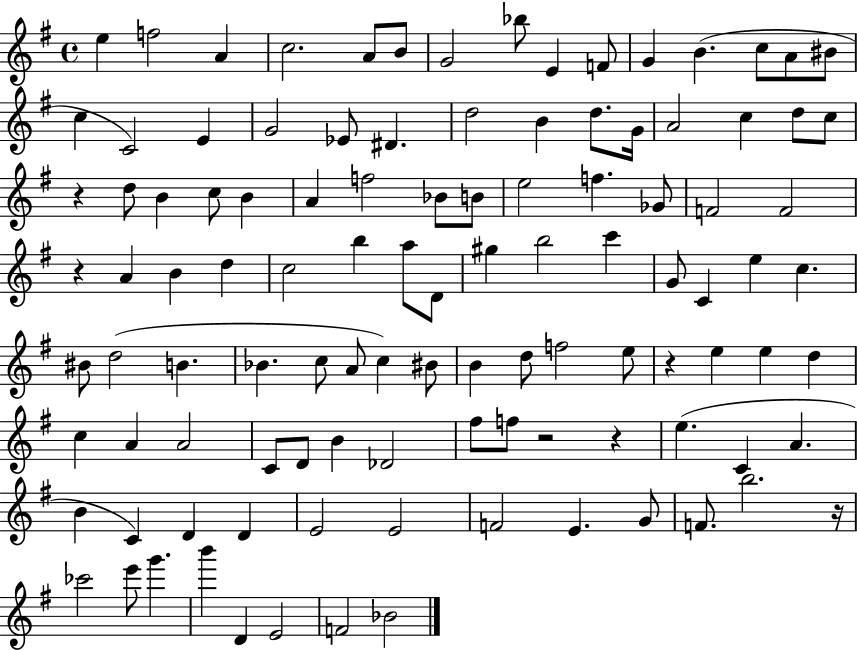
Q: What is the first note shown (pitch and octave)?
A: E5